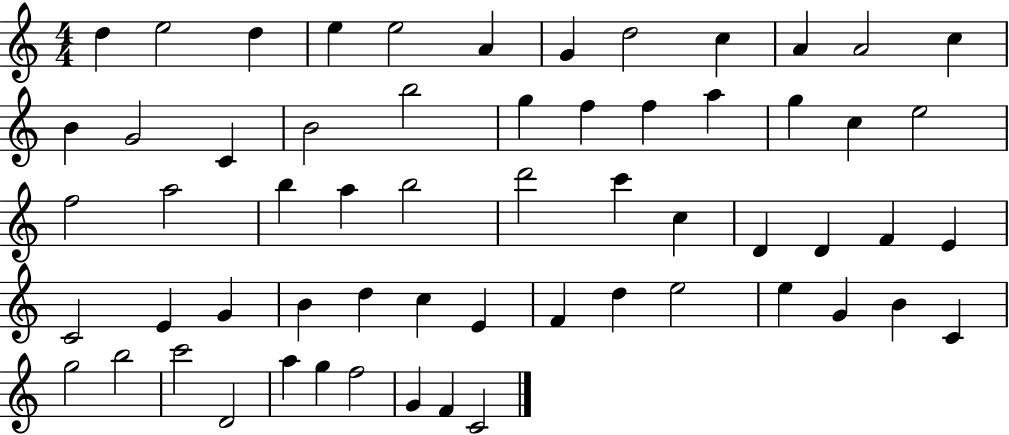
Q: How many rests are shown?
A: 0